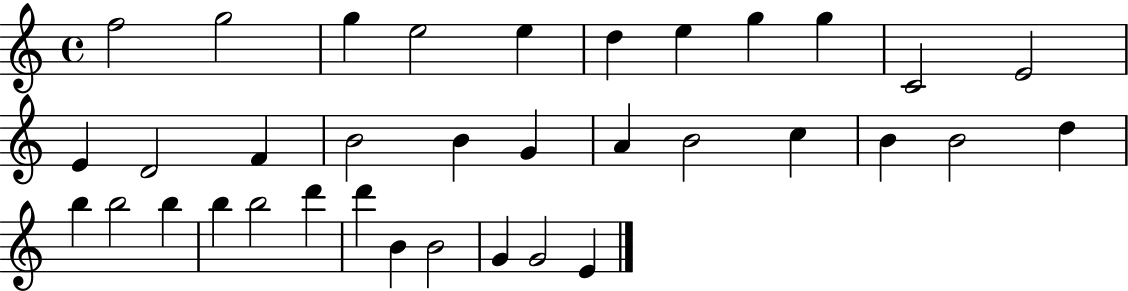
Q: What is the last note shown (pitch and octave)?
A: E4